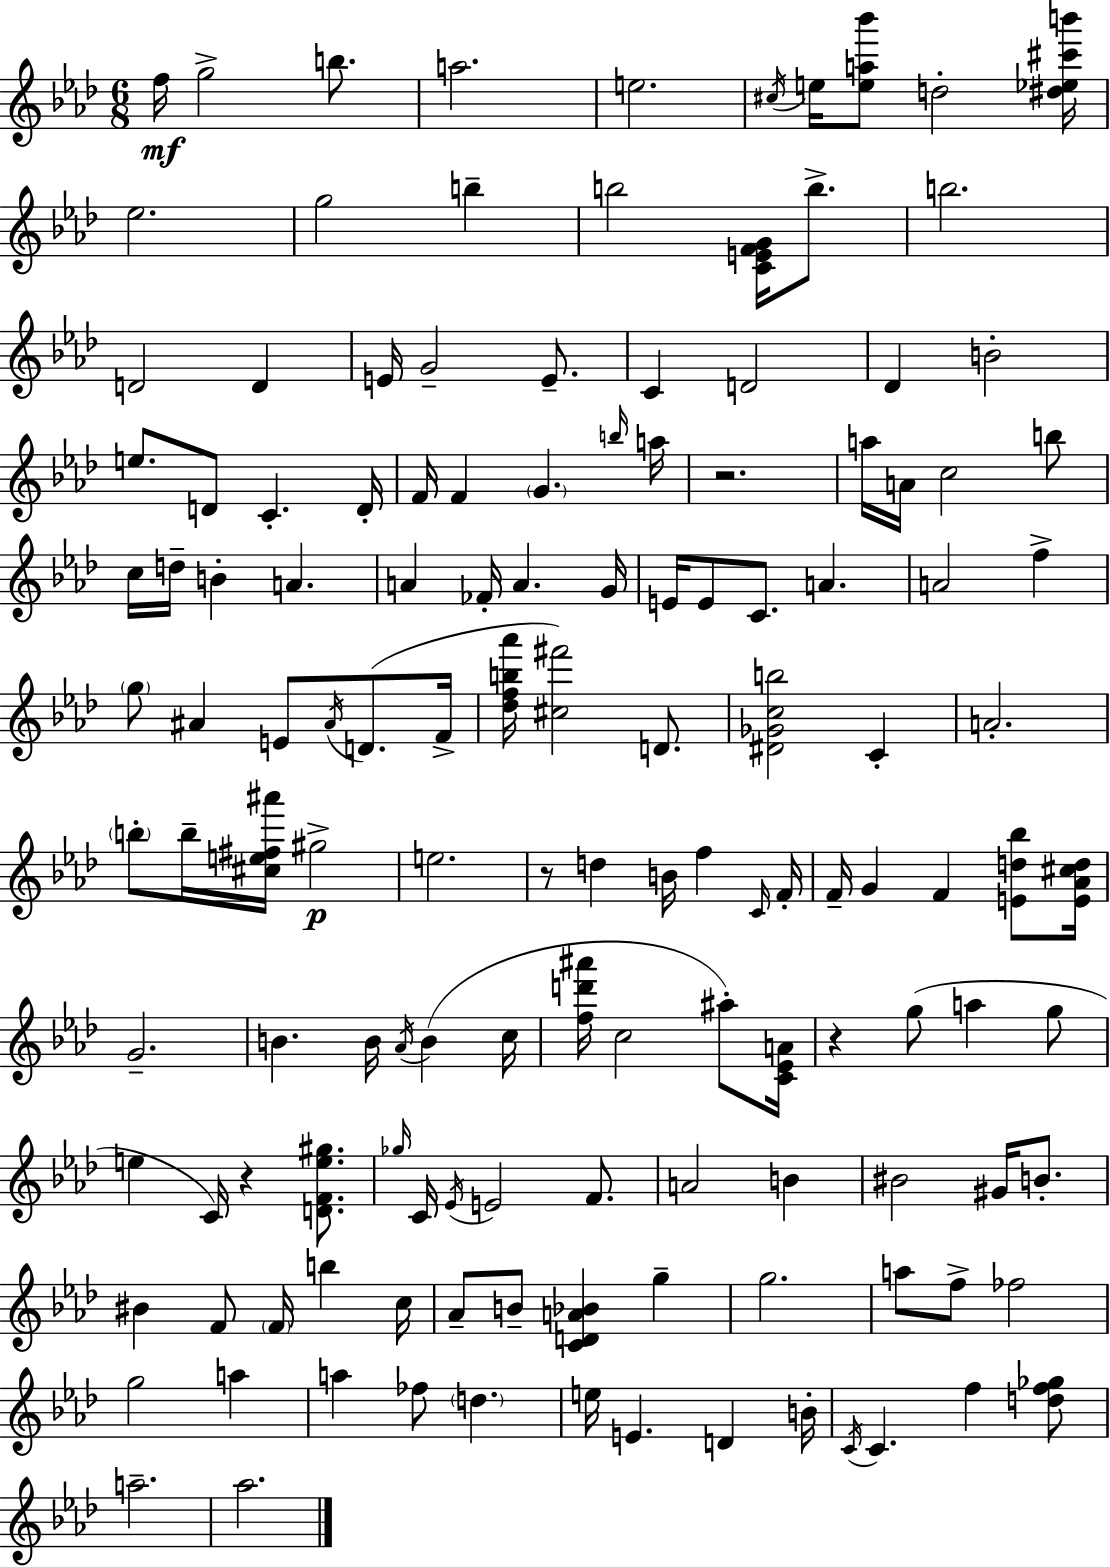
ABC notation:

X:1
T:
M:6/8
L:1/8
K:Ab
!mf!f/2 !accent!g4 =b3/2 | =a6 | =e6 | {/^c/2} =e/2 [=e=ab'] .=d4 [^d_e^c'=b']/2 |
e6 | g4 !tenuto!=b2 | =b4 [C=EFG]/2 !accent!=b3/2 | =b6 |
=D4 =D2 | =E/2 !tenuto!G4 !tenuto!=E3/2 | C2 =D4 | D2 .=B4 |
=e3/2 =D .C3 .=D/2 | F/2 F2 G3 {=b/2} =a/2 | z6 | =a/2 =A/2 c4 =b |
c/2 !tenuto!=d/2 .=B2 =A3 | =A2 ._F/2 =A3 G/2 | =E/2 =E C3/2 =A3 | =A4 !accent!f2 |
g ^A2 =E {/^A/2} (=D3/2 !accent!F/2 | [df=ba']/2 [^c^f']4) =D3/2 | [^D_Gc=b]4 .C2 | .=A6 |
.=b !tenuto!=b/2 [^c=e^f^a']/2 !p!!accent!^g4 | =e6 | z =d2 =B/2 f2 {C/2} .F/2 | !tenuto!F/2 G2 F2 [=E=db] [=EA^c=d]/2 |
!tenuto!G6 | =B3 =B/2 {/A/2} (=B2 c/2 | [f=d'^a']/2 c4 .^a) [CE=A]/2 | z2 (g =a2 g |
=e2 C/2) z2 [=DF=e^g]3/2 | {_g/2} C/2 {/E/2} =E4 F3/2 | =A4 =B2 | ^B4 ^G/2 .=B3/2 |
^B2 F F/2 =b2 c/2 | !tenuto!A !tenuto!=B [C=D=A_B]2 !tenuto!g2 | g6 | =a !accent!f _f4 |
g4 =a2 | =a2 _f =d3 | =e/2 =E3 =D2 .=B/2 | {/C/2} C3 f2 [=df_g] |
!tenuto!=a6 | a6 |]